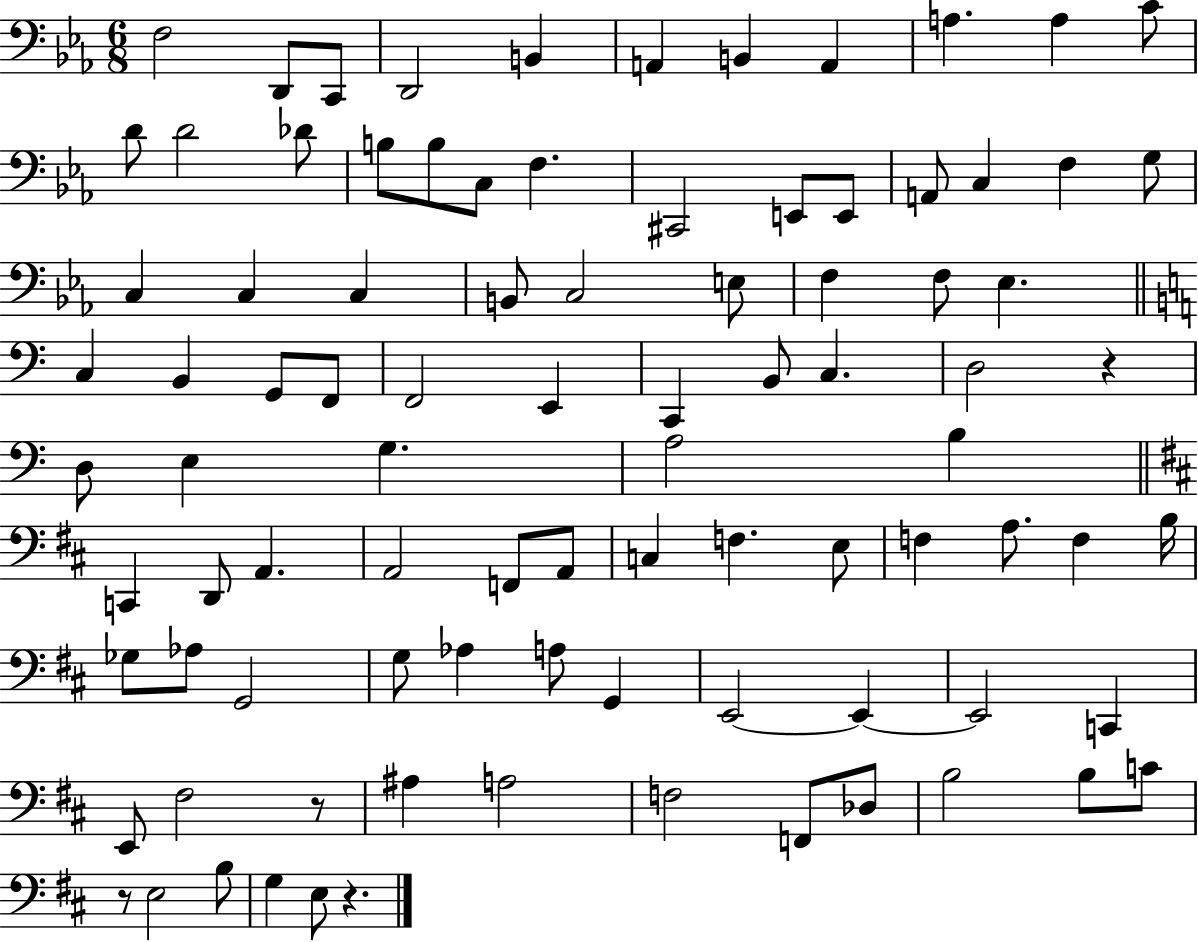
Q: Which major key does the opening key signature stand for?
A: Eb major